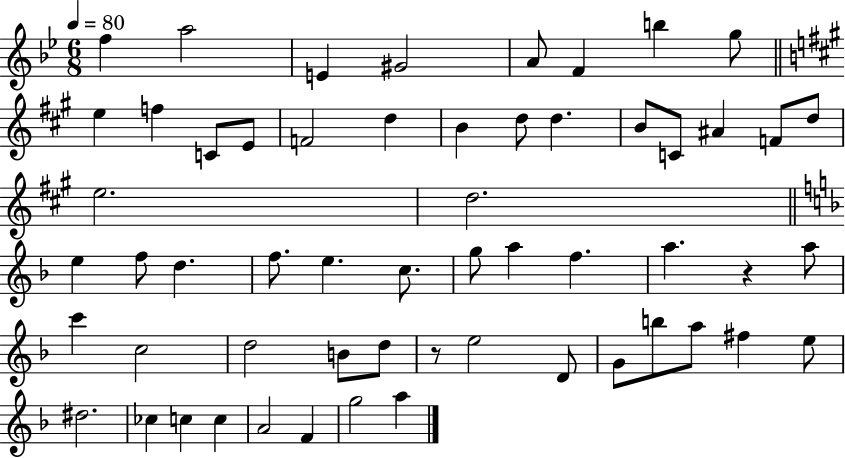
F5/q A5/h E4/q G#4/h A4/e F4/q B5/q G5/e E5/q F5/q C4/e E4/e F4/h D5/q B4/q D5/e D5/q. B4/e C4/e A#4/q F4/e D5/e E5/h. D5/h. E5/q F5/e D5/q. F5/e. E5/q. C5/e. G5/e A5/q F5/q. A5/q. R/q A5/e C6/q C5/h D5/h B4/e D5/e R/e E5/h D4/e G4/e B5/e A5/e F#5/q E5/e D#5/h. Cb5/q C5/q C5/q A4/h F4/q G5/h A5/q